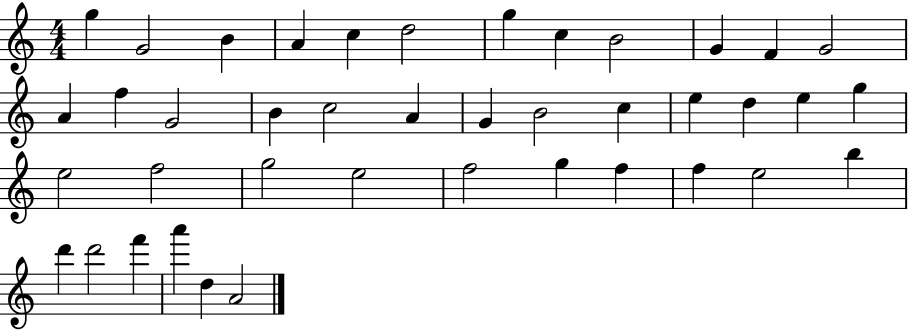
{
  \clef treble
  \numericTimeSignature
  \time 4/4
  \key c \major
  g''4 g'2 b'4 | a'4 c''4 d''2 | g''4 c''4 b'2 | g'4 f'4 g'2 | \break a'4 f''4 g'2 | b'4 c''2 a'4 | g'4 b'2 c''4 | e''4 d''4 e''4 g''4 | \break e''2 f''2 | g''2 e''2 | f''2 g''4 f''4 | f''4 e''2 b''4 | \break d'''4 d'''2 f'''4 | a'''4 d''4 a'2 | \bar "|."
}